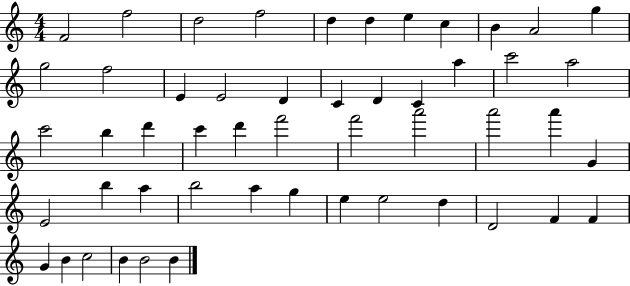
{
  \clef treble
  \numericTimeSignature
  \time 4/4
  \key c \major
  f'2 f''2 | d''2 f''2 | d''4 d''4 e''4 c''4 | b'4 a'2 g''4 | \break g''2 f''2 | e'4 e'2 d'4 | c'4 d'4 c'4 a''4 | c'''2 a''2 | \break c'''2 b''4 d'''4 | c'''4 d'''4 f'''2 | f'''2 a'''2 | a'''2 a'''4 g'4 | \break e'2 b''4 a''4 | b''2 a''4 g''4 | e''4 e''2 d''4 | d'2 f'4 f'4 | \break g'4 b'4 c''2 | b'4 b'2 b'4 | \bar "|."
}